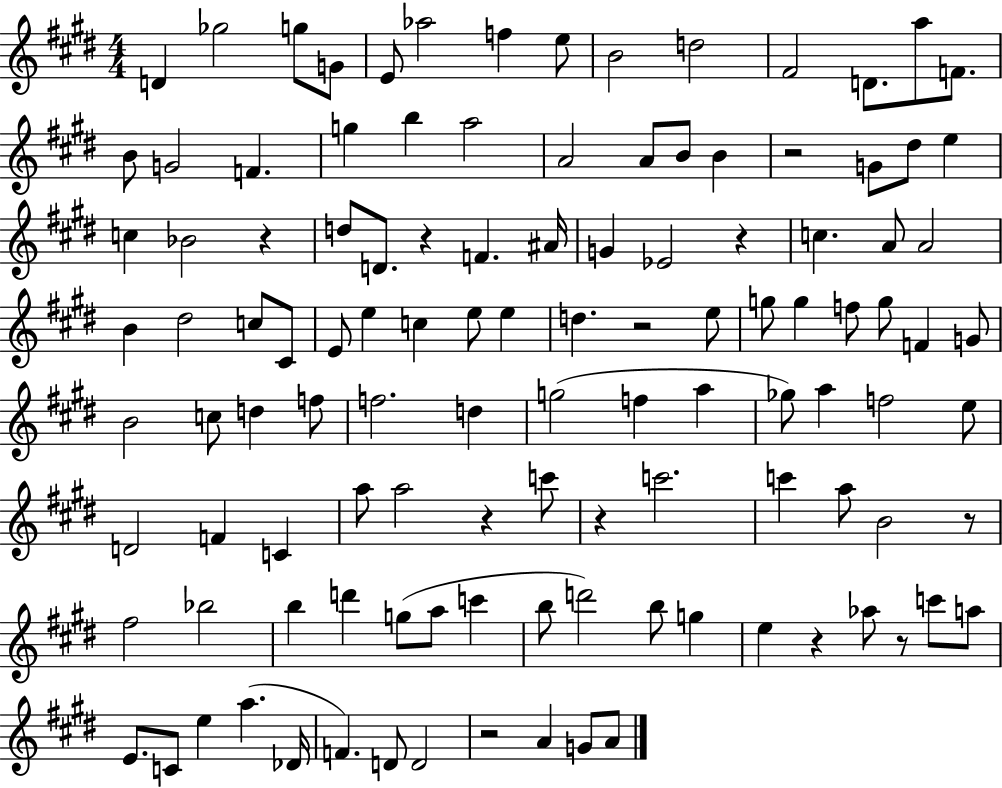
X:1
T:
M:4/4
L:1/8
K:E
=D2 _g4 =g =G | E _a4 =f2 e | B4 =d4 | F4 =D3/2 a =F3/2 |
B =G4 =F3 | =g2 b2 a4 | A4 A B B2 | z4 =G d e2 |
=c2 _B4 z2 | =d =D3/2 z2 =F3 ^A/2 | =G2 _E4 z2 | =c3 A A4 |
B2 d4 =c ^C | E e2 =c2 e e2 | =d3 z4 e | =g =g2 =f =g =F2 =G |
B4 =c =d2 =f | =f6 =d2 | (=g4 =f2 a2 | _g) a2 =f4 e |
=D4 =F2 =C2 | a a4 z2 =c' | z2 =c'6 | =c'2 a B4 z |
f4 _b4 | b2 =d'2 (=g a =c'2 | b =d'4) b =g2 | e2 z2 _a z =c' =a |
E3/2 =C e2 (a3 _D/2 | =F3) =D =D4 | z4 A2 =G A |]